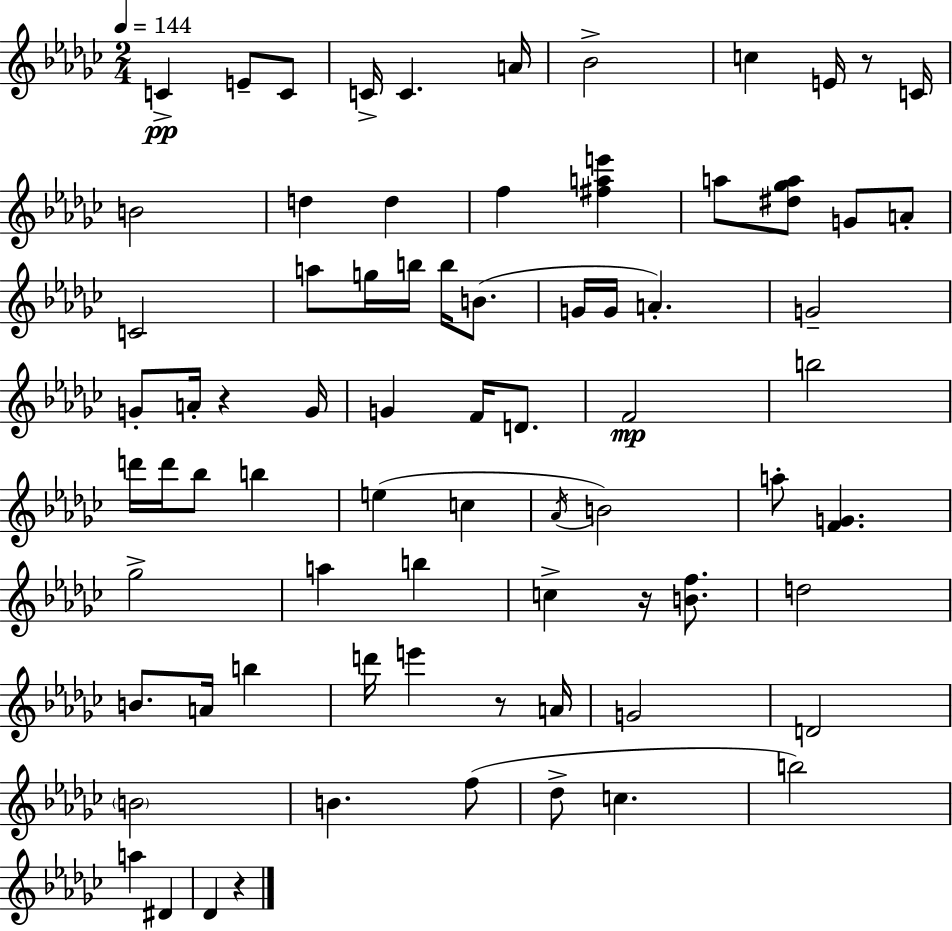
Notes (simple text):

C4/q E4/e C4/e C4/s C4/q. A4/s Bb4/h C5/q E4/s R/e C4/s B4/h D5/q D5/q F5/q [F#5,A5,E6]/q A5/e [D#5,Gb5,A5]/e G4/e A4/e C4/h A5/e G5/s B5/s B5/s B4/e. G4/s G4/s A4/q. G4/h G4/e A4/s R/q G4/s G4/q F4/s D4/e. F4/h B5/h D6/s D6/s Bb5/e B5/q E5/q C5/q {Ab4/s} B4/h A5/e [F4,G4]/q. Gb5/h A5/q B5/q C5/q R/s [B4,F5]/e. D5/h B4/e. A4/s B5/q D6/s E6/q R/e A4/s G4/h D4/h B4/h B4/q. F5/e Db5/e C5/q. B5/h A5/q D#4/q Db4/q R/q